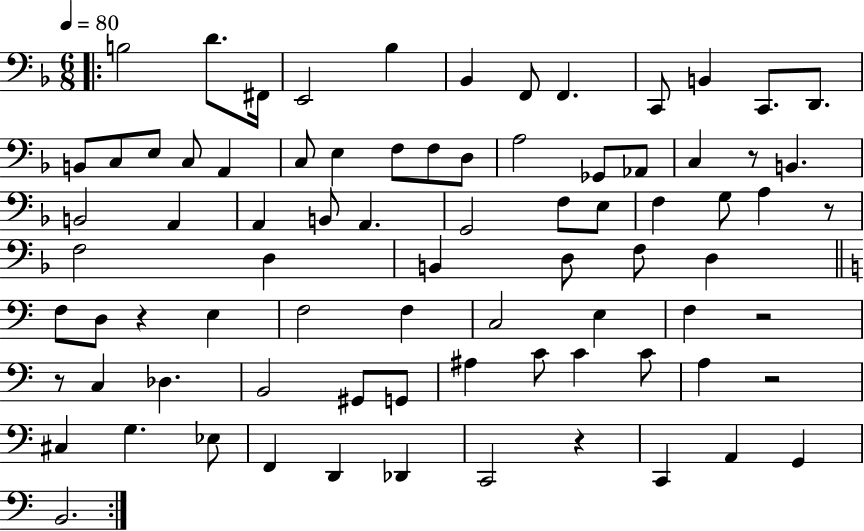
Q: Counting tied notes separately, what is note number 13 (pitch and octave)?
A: B2